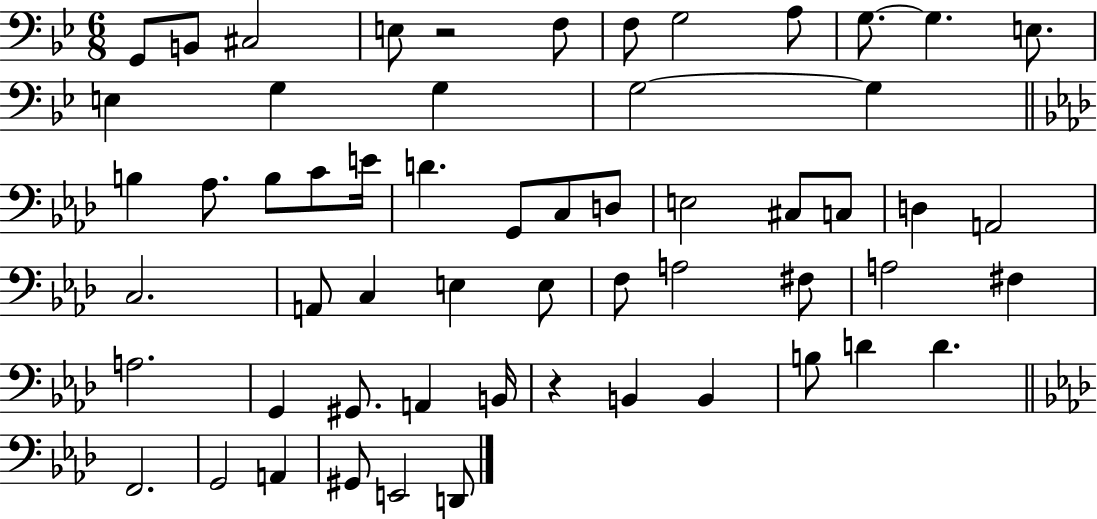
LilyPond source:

{
  \clef bass
  \numericTimeSignature
  \time 6/8
  \key bes \major
  g,8 b,8 cis2 | e8 r2 f8 | f8 g2 a8 | g8.~ g4. e8. | \break e4 g4 g4 | g2~ g4 | \bar "||" \break \key aes \major b4 aes8. b8 c'8 e'16 | d'4. g,8 c8 d8 | e2 cis8 c8 | d4 a,2 | \break c2. | a,8 c4 e4 e8 | f8 a2 fis8 | a2 fis4 | \break a2. | g,4 gis,8. a,4 b,16 | r4 b,4 b,4 | b8 d'4 d'4. | \break \bar "||" \break \key f \minor f,2. | g,2 a,4 | gis,8 e,2 d,8 | \bar "|."
}